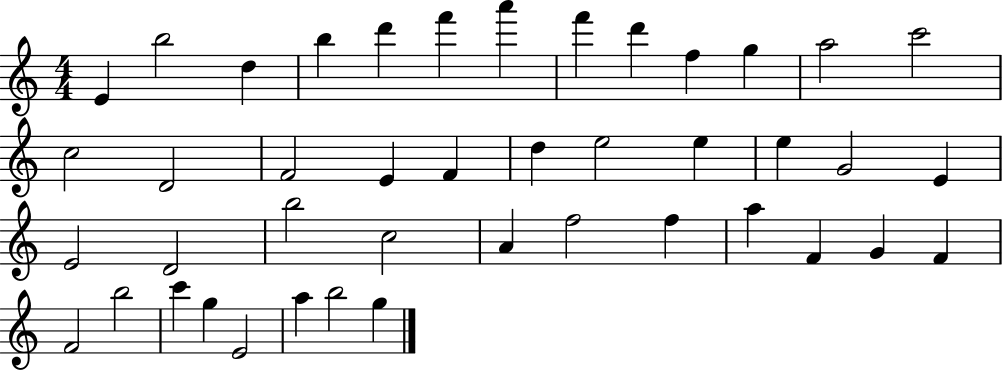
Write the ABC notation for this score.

X:1
T:
M:4/4
L:1/8
K:C
E2 b4 d2 | b2 d'2 f'2 a'2 | f'2 d'2 f2 g2 | a4 c'4 |
c4 D4 | F4 E2 F2 | d2 e4 e2 | e2 G4 E2 |
E4 D4 | b4 c4 | A2 f4 f2 | a2 F2 G2 F2 |
F4 b4 | c'2 g2 E4 | a2 b4 g2 |]